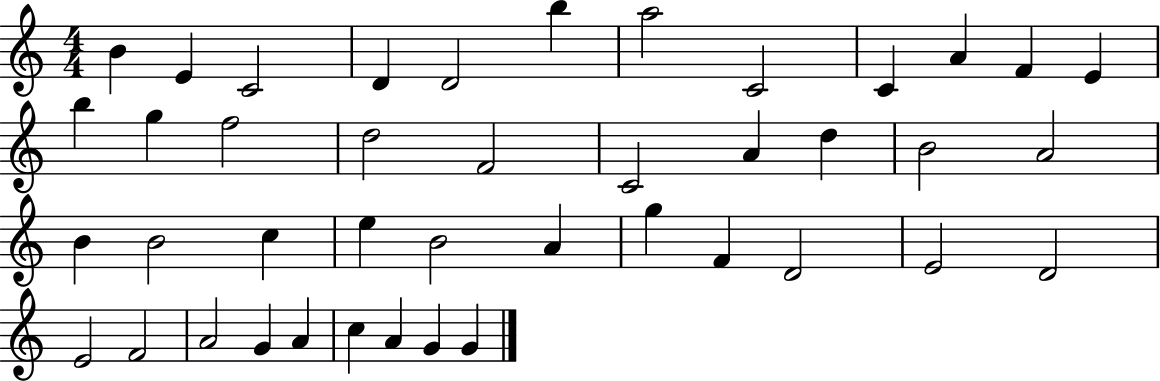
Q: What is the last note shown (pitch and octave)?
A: G4